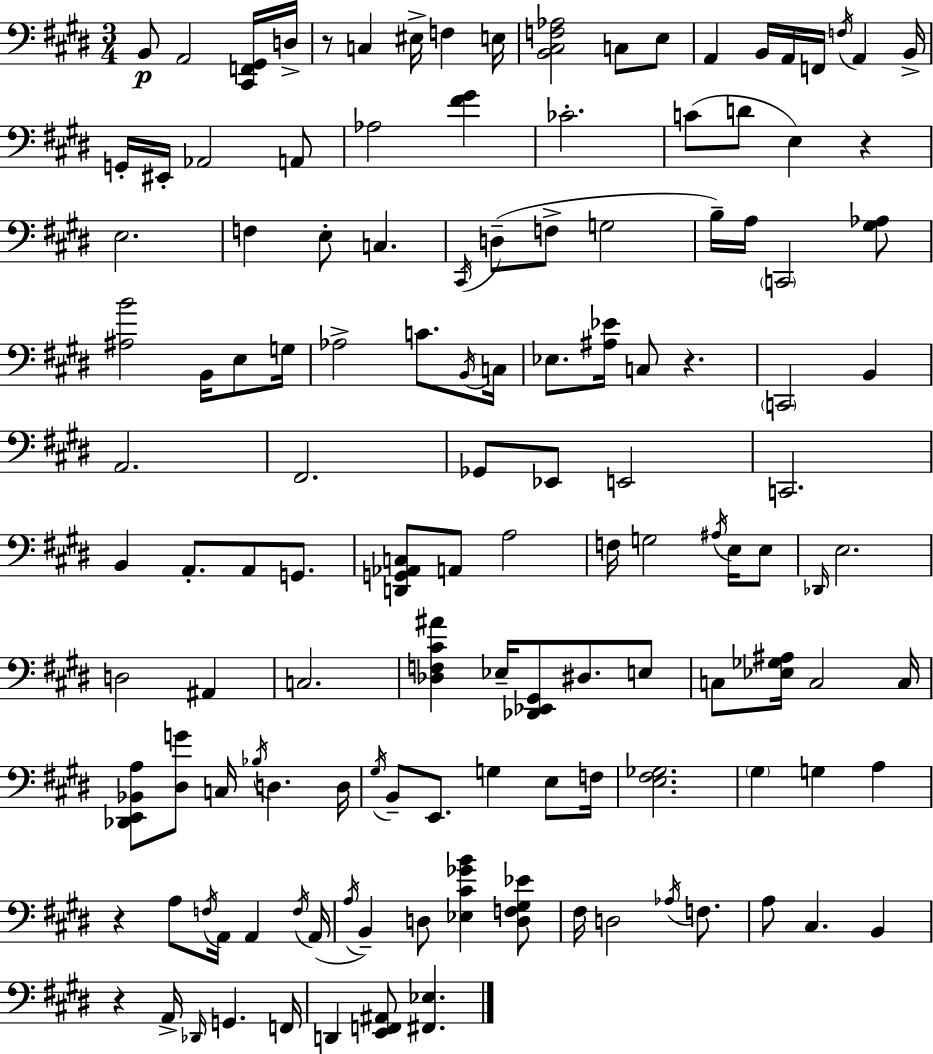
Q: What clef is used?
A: bass